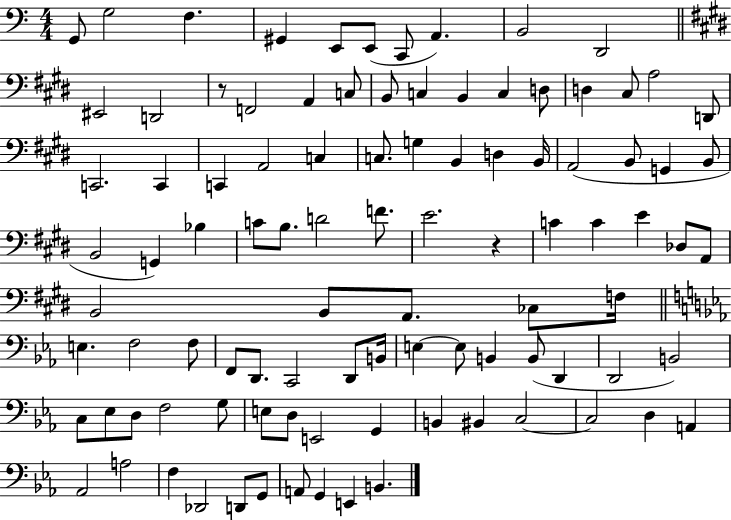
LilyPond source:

{
  \clef bass
  \numericTimeSignature
  \time 4/4
  \key c \major
  g,8 g2 f4. | gis,4 e,8 e,8( c,8 a,4.) | b,2 d,2 | \bar "||" \break \key e \major eis,2 d,2 | r8 f,2 a,4 c8 | b,8 c4 b,4 c4 d8 | d4 cis8 a2 d,8 | \break c,2. c,4 | c,4 a,2 c4 | c8. g4 b,4 d4 b,16 | a,2( b,8 g,4 b,8 | \break b,2 g,4) bes4 | c'8 b8. d'2 f'8. | e'2. r4 | c'4 c'4 e'4 des8 a,8 | \break b,2 b,8 a,8. ces8 f16 | \bar "||" \break \key ees \major e4. f2 f8 | f,8 d,8. c,2 d,8 b,16 | e4~ e8 b,4 b,8( d,4 | d,2 b,2) | \break c8 ees8 d8 f2 g8 | e8 d8 e,2 g,4 | b,4 bis,4 c2~ | c2 d4 a,4 | \break aes,2 a2 | f4 des,2 d,8 g,8 | a,8 g,4 e,4 b,4. | \bar "|."
}